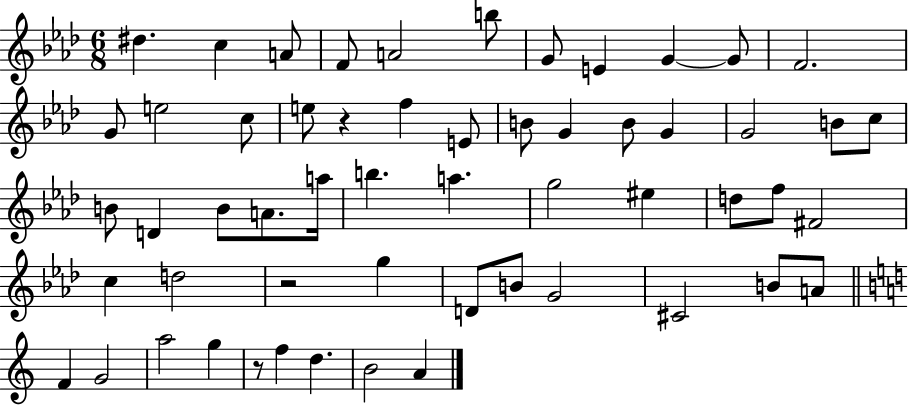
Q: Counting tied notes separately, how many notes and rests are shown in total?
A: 56